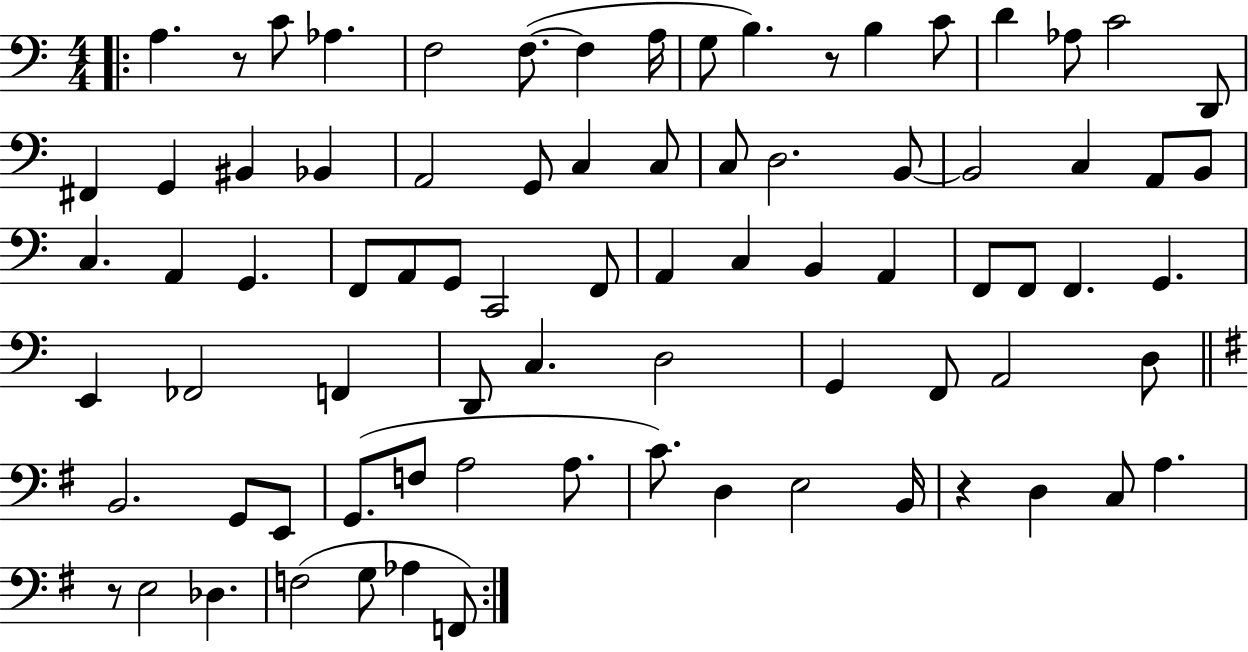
X:1
T:
M:4/4
L:1/8
K:C clef=bass
|: A,3 z C _A,3 | F,4 (F,3/2- F,2 A,/2 | G, B,3) z B,2 C | D2 _A, C4 D,, |
^F,,2 G,,2 ^B,,2 _B,,2 | A,,4 G,, C,2 C, | C, D,6 B,,- | B,,4 C,2 A,, B,, |
C,3 A,,2 G,,3 | F,, A,, G,, C,,4 F,, | A,,2 C,2 B,,2 A,,2 | F,, F,, F,,3 G,,3 |
E,,2 _F,,4 =F,,2 | D,, C,3 D,4 | G,,2 F,, A,,4 D, ||
K:G clef=bass
B,,6 G,, E,, | (G,,3/2 =F, A,4 A,3/2 | C3/2) D,2 E,4 B,,/2 | z2 D,2 C, A,3 |
z E,4 _D,3 | (=F,4 G, _A,2 =F,,) :|